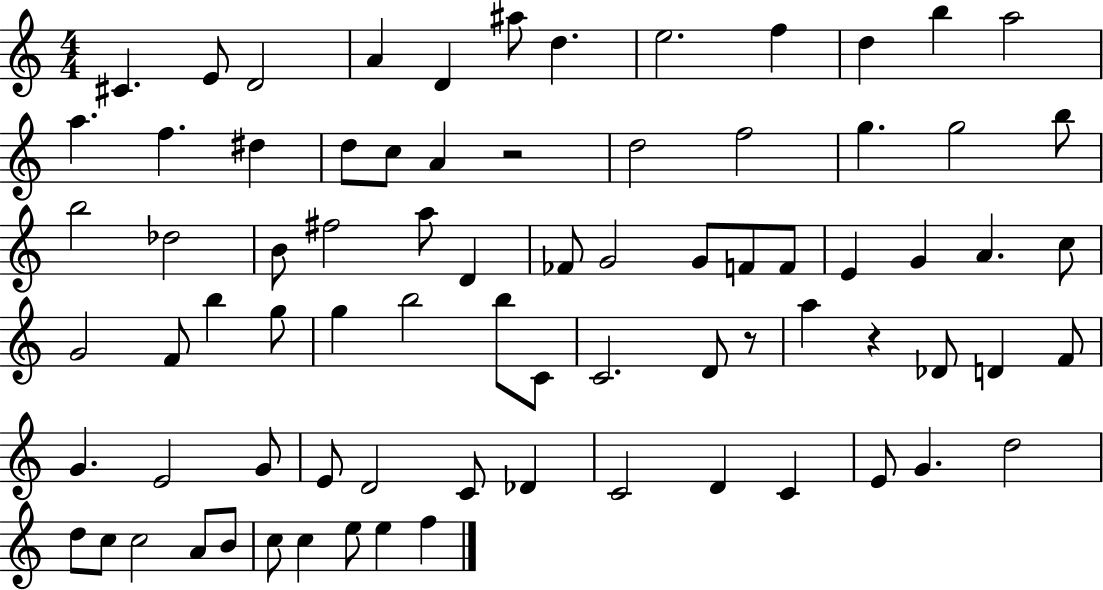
C#4/q. E4/e D4/h A4/q D4/q A#5/e D5/q. E5/h. F5/q D5/q B5/q A5/h A5/q. F5/q. D#5/q D5/e C5/e A4/q R/h D5/h F5/h G5/q. G5/h B5/e B5/h Db5/h B4/e F#5/h A5/e D4/q Fb4/e G4/h G4/e F4/e F4/e E4/q G4/q A4/q. C5/e G4/h F4/e B5/q G5/e G5/q B5/h B5/e C4/e C4/h. D4/e R/e A5/q R/q Db4/e D4/q F4/e G4/q. E4/h G4/e E4/e D4/h C4/e Db4/q C4/h D4/q C4/q E4/e G4/q. D5/h D5/e C5/e C5/h A4/e B4/e C5/e C5/q E5/e E5/q F5/q